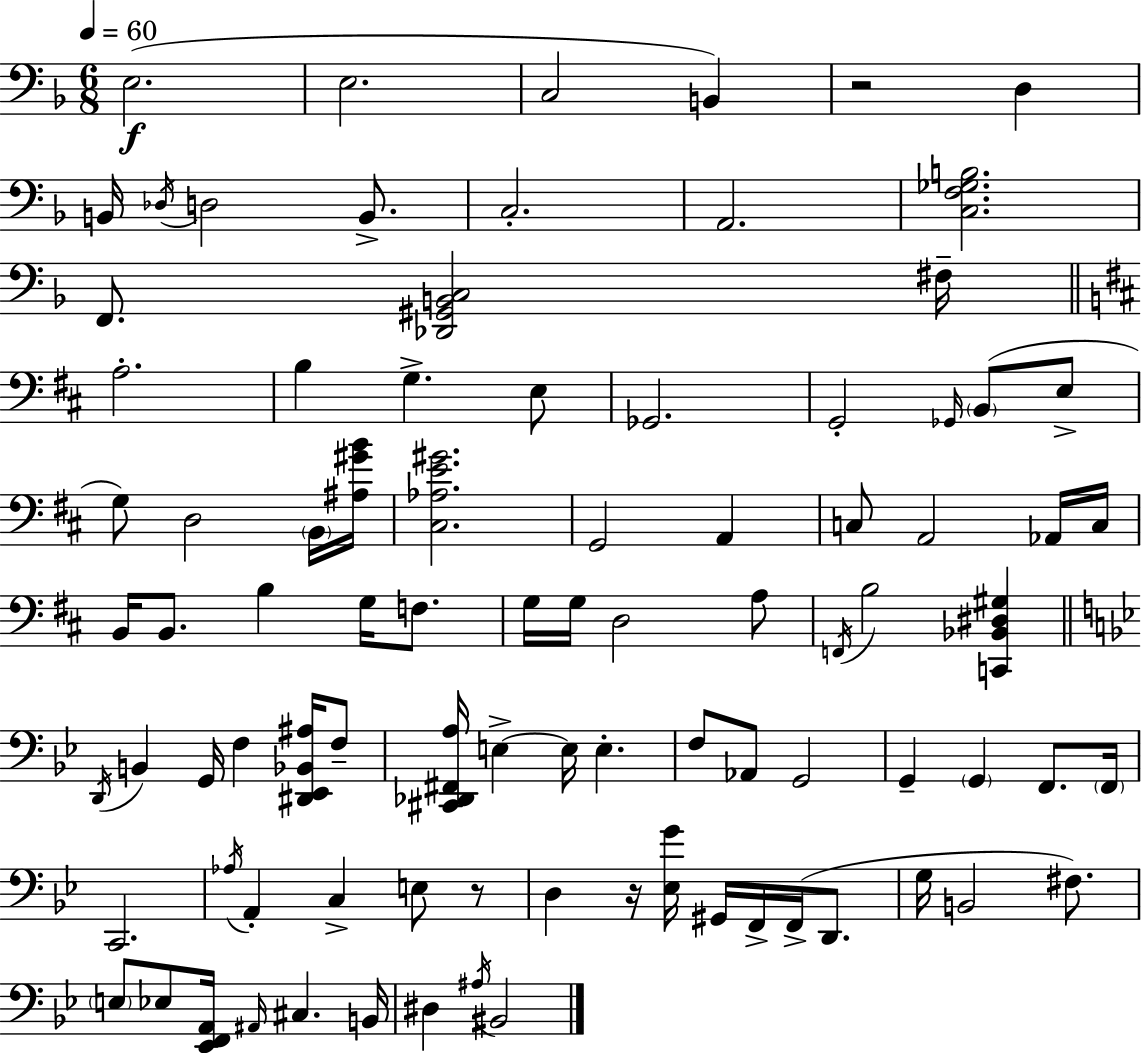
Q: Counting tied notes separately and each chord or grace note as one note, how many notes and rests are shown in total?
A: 90